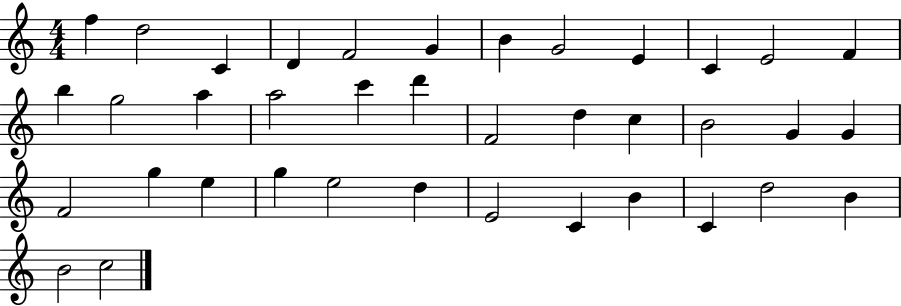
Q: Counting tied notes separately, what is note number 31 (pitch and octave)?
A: E4